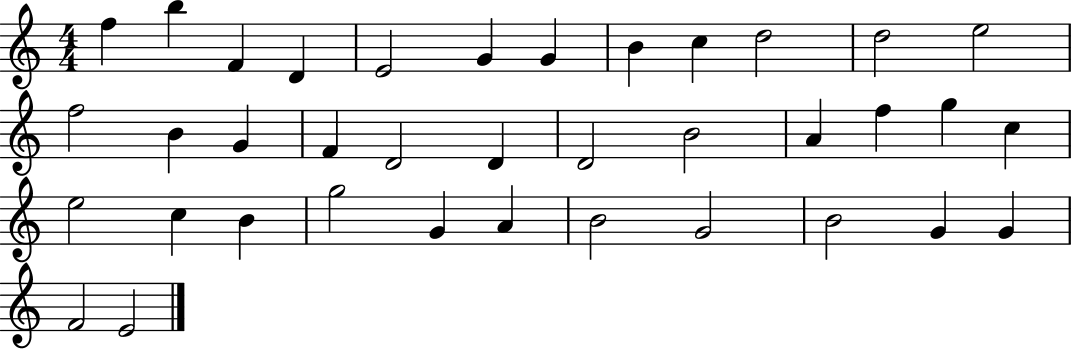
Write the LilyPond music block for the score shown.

{
  \clef treble
  \numericTimeSignature
  \time 4/4
  \key c \major
  f''4 b''4 f'4 d'4 | e'2 g'4 g'4 | b'4 c''4 d''2 | d''2 e''2 | \break f''2 b'4 g'4 | f'4 d'2 d'4 | d'2 b'2 | a'4 f''4 g''4 c''4 | \break e''2 c''4 b'4 | g''2 g'4 a'4 | b'2 g'2 | b'2 g'4 g'4 | \break f'2 e'2 | \bar "|."
}